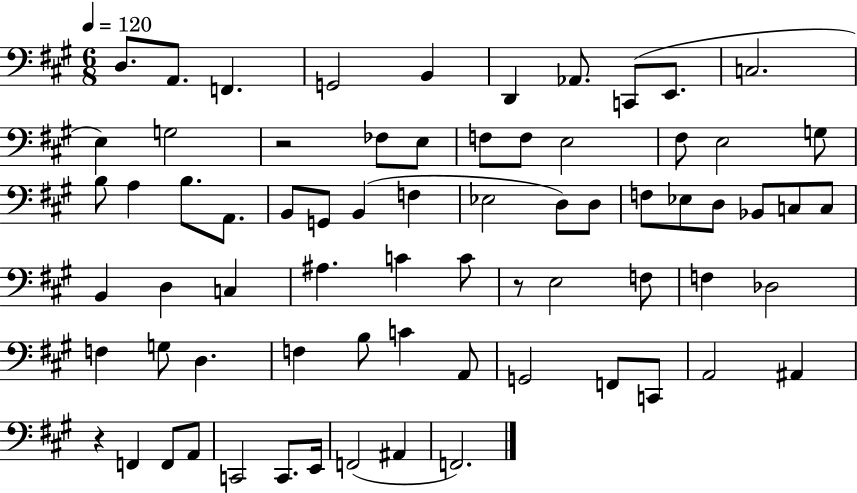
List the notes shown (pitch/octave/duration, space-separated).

D3/e. A2/e. F2/q. G2/h B2/q D2/q Ab2/e. C2/e E2/e. C3/h. E3/q G3/h R/h Fb3/e E3/e F3/e F3/e E3/h F#3/e E3/h G3/e B3/e A3/q B3/e. A2/e. B2/e G2/e B2/q F3/q Eb3/h D3/e D3/e F3/e Eb3/e D3/e Bb2/e C3/e C3/e B2/q D3/q C3/q A#3/q. C4/q C4/e R/e E3/h F3/e F3/q Db3/h F3/q G3/e D3/q. F3/q B3/e C4/q A2/e G2/h F2/e C2/e A2/h A#2/q R/q F2/q F2/e A2/e C2/h C2/e. E2/s F2/h A#2/q F2/h.